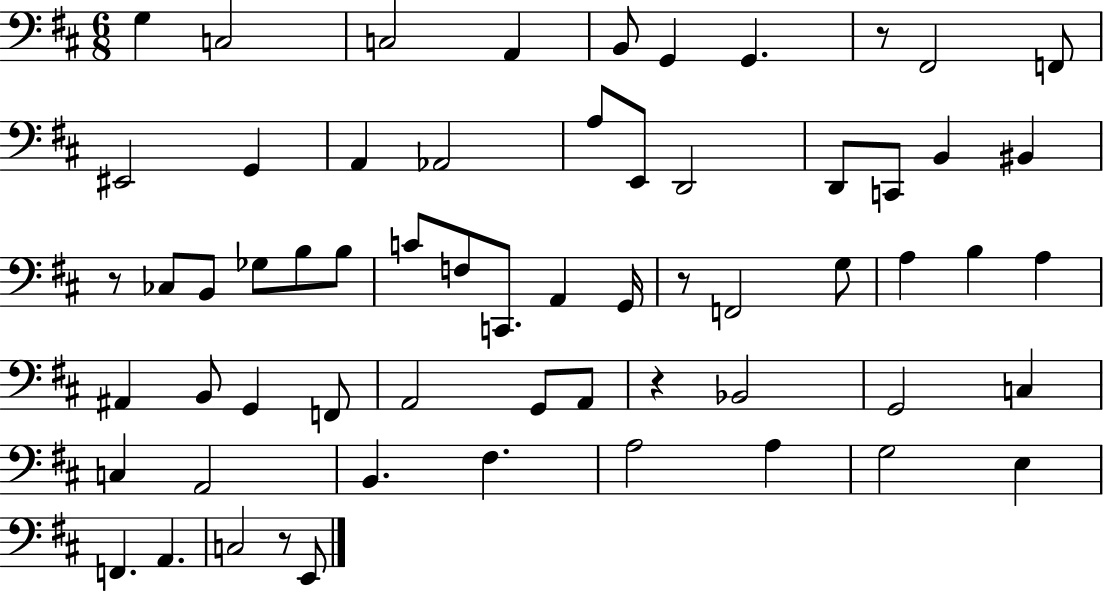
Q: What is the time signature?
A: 6/8